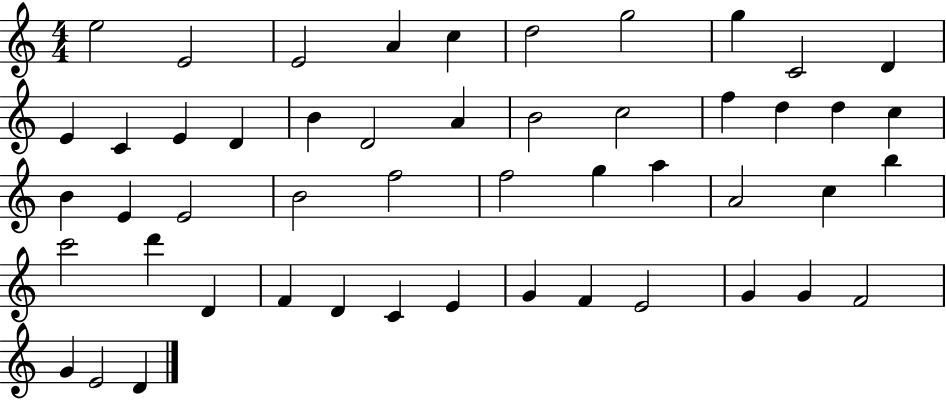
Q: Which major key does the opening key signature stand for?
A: C major